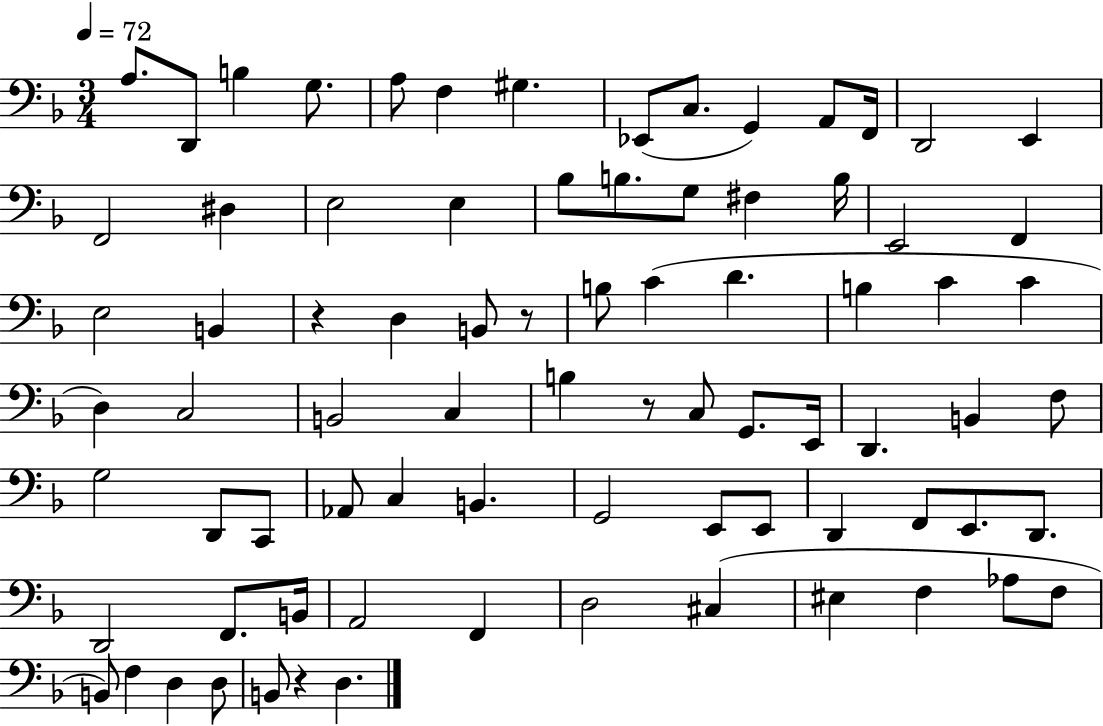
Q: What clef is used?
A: bass